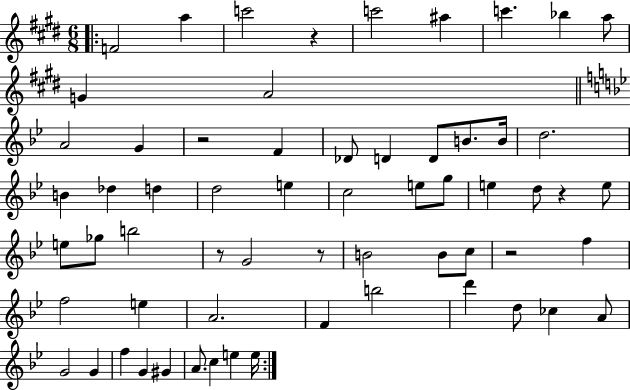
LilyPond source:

{
  \clef treble
  \numericTimeSignature
  \time 6/8
  \key e \major
  \repeat volta 2 { \bar ".|:" f'2 a''4 | c'''2 r4 | c'''2 ais''4 | c'''4. bes''4 a''8 | \break g'4 a'2 | \bar "||" \break \key g \minor a'2 g'4 | r2 f'4 | des'8 d'4 d'8 b'8. b'16 | d''2. | \break b'4 des''4 d''4 | d''2 e''4 | c''2 e''8 g''8 | e''4 d''8 r4 e''8 | \break e''8 ges''8 b''2 | r8 g'2 r8 | b'2 b'8 c''8 | r2 f''4 | \break f''2 e''4 | a'2. | f'4 b''2 | d'''4 d''8 ces''4 a'8 | \break g'2 g'4 | f''4 g'4 gis'4 | a'8. c''4 e''4 e''16 | }
}